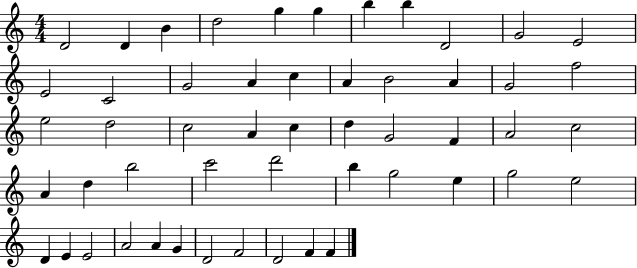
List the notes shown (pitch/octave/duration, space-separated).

D4/h D4/q B4/q D5/h G5/q G5/q B5/q B5/q D4/h G4/h E4/h E4/h C4/h G4/h A4/q C5/q A4/q B4/h A4/q G4/h F5/h E5/h D5/h C5/h A4/q C5/q D5/q G4/h F4/q A4/h C5/h A4/q D5/q B5/h C6/h D6/h B5/q G5/h E5/q G5/h E5/h D4/q E4/q E4/h A4/h A4/q G4/q D4/h F4/h D4/h F4/q F4/q